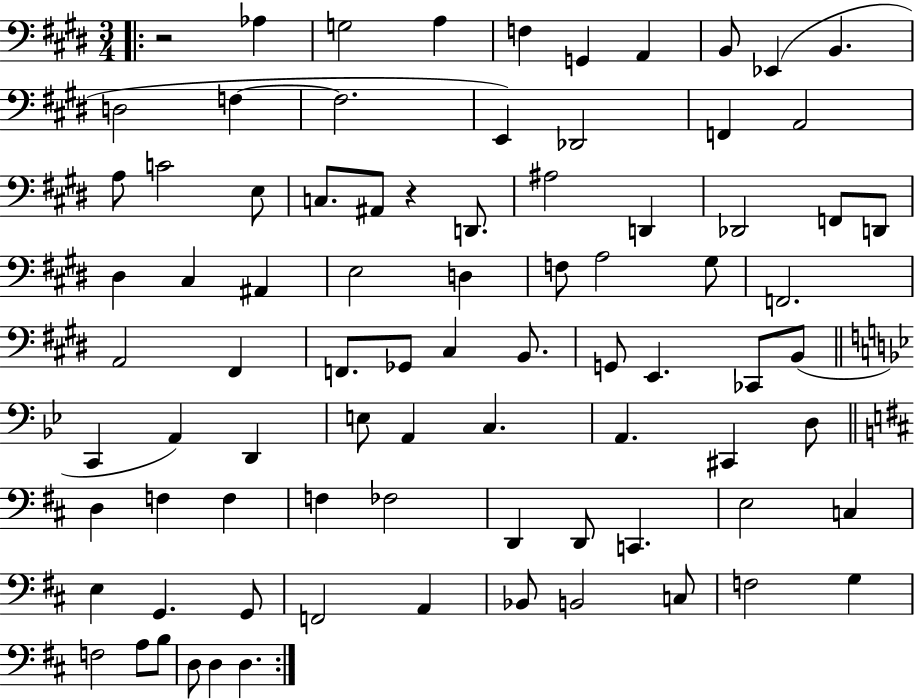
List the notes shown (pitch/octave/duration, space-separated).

R/h Ab3/q G3/h A3/q F3/q G2/q A2/q B2/e Eb2/q B2/q. D3/h F3/q F3/h. E2/q Db2/h F2/q A2/h A3/e C4/h E3/e C3/e. A#2/e R/q D2/e. A#3/h D2/q Db2/h F2/e D2/e D#3/q C#3/q A#2/q E3/h D3/q F3/e A3/h G#3/e F2/h. A2/h F#2/q F2/e. Gb2/e C#3/q B2/e. G2/e E2/q. Cb2/e B2/e C2/q A2/q D2/q E3/e A2/q C3/q. A2/q. C#2/q D3/e D3/q F3/q F3/q F3/q Fb3/h D2/q D2/e C2/q. E3/h C3/q E3/q G2/q. G2/e F2/h A2/q Bb2/e B2/h C3/e F3/h G3/q F3/h A3/e B3/e D3/e D3/q D3/q.